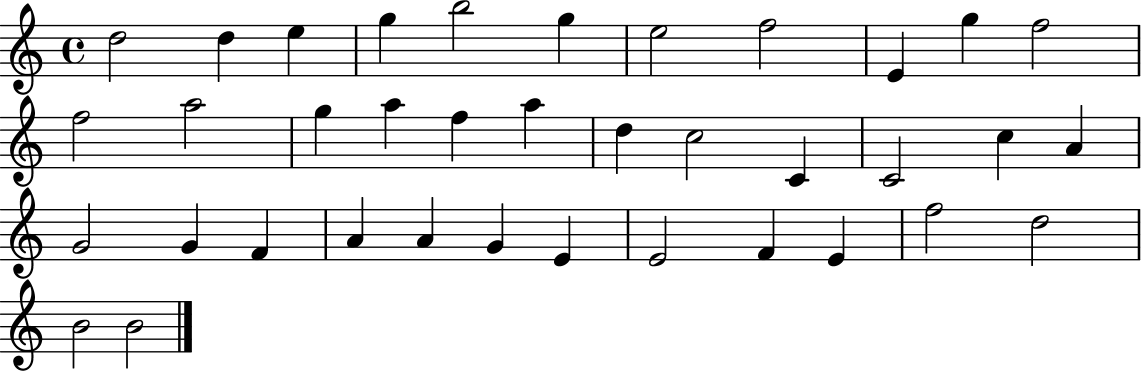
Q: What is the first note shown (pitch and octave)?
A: D5